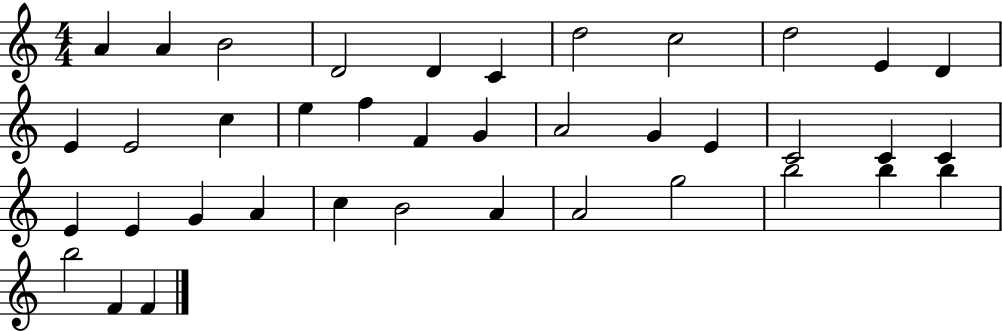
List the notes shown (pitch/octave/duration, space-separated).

A4/q A4/q B4/h D4/h D4/q C4/q D5/h C5/h D5/h E4/q D4/q E4/q E4/h C5/q E5/q F5/q F4/q G4/q A4/h G4/q E4/q C4/h C4/q C4/q E4/q E4/q G4/q A4/q C5/q B4/h A4/q A4/h G5/h B5/h B5/q B5/q B5/h F4/q F4/q